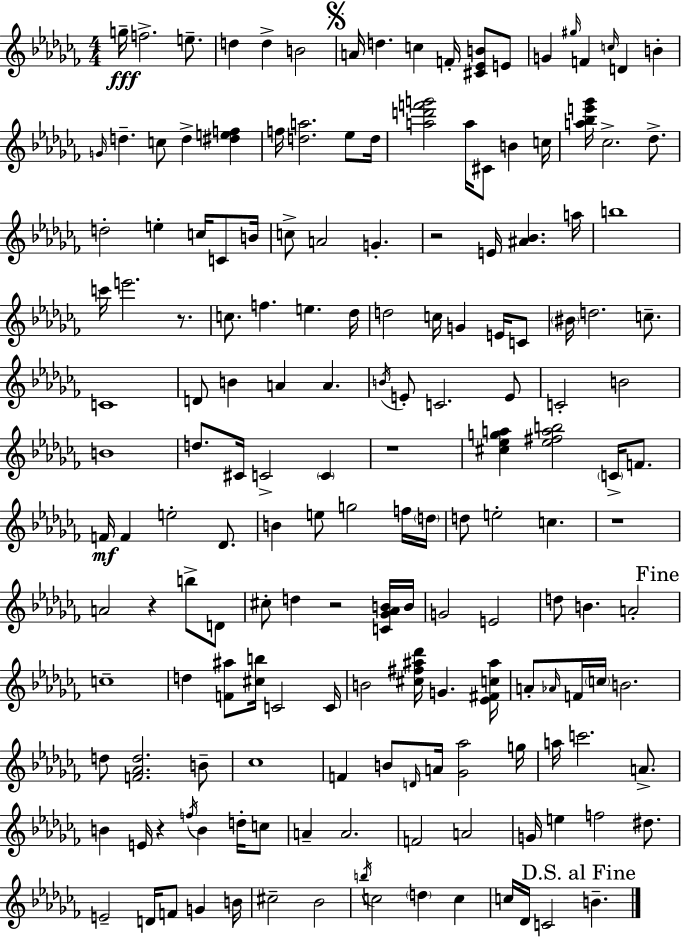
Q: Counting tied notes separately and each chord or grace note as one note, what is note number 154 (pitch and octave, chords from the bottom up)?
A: Bb4